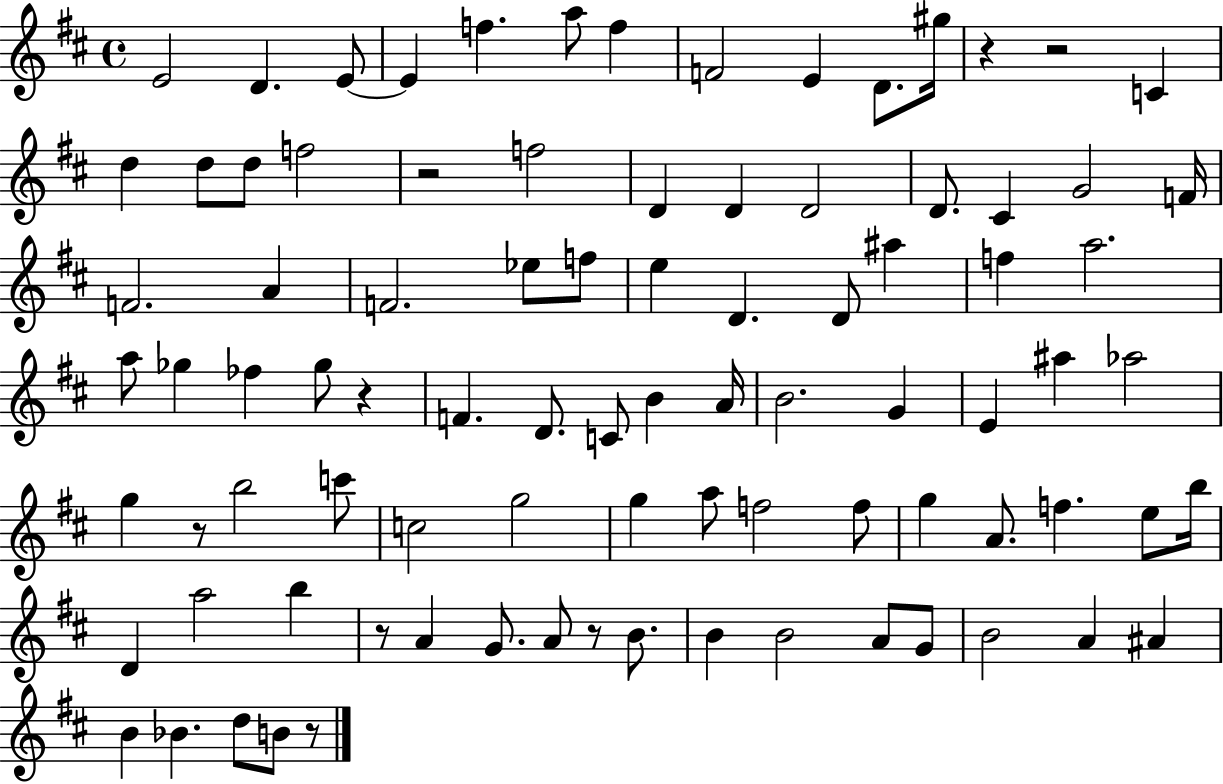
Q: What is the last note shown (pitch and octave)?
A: B4